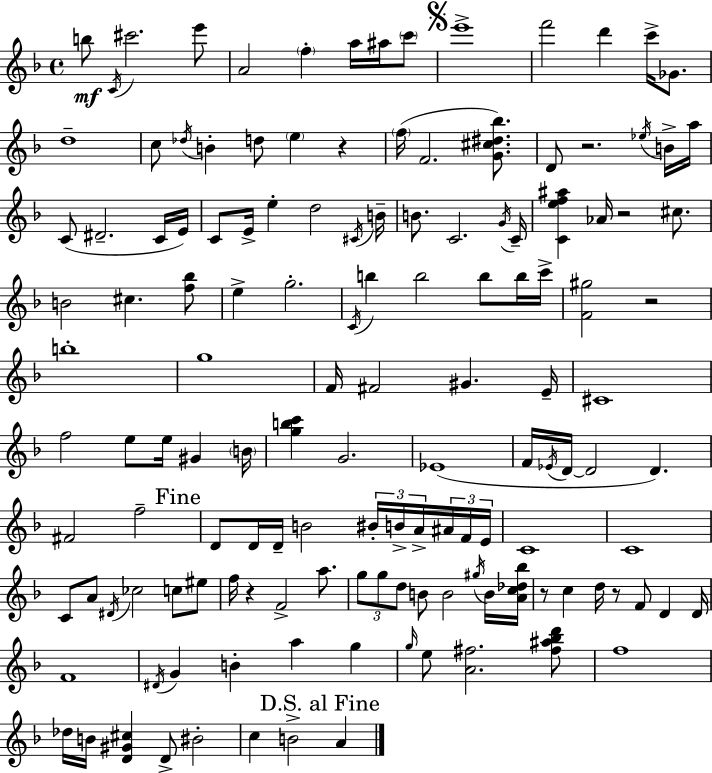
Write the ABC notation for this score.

X:1
T:
M:C
L:1/8
K:F
!mf!=b {/C/2} ^c'6 e' | A4 .f2 a/2 ^a/2 c' !segno!| !accent!e'8 | f'4 d'2 !accent!c'/2 _G3/2 |
!tenuto!d8 | c {/_d/2} .=B2 =d e2 z2 | (f/2 F6 [G^c^db]3/2) | D z6 {/_e/2} !accent!=B/2 a/2 |
(C !tenuto!^D6 C/2 E/2) | C !accent!E/2 .e2 d4 {/^C/2} !tenuto!=B/2 | =B3/2 C6 {/G/2} !tenuto!C/2 | [Cef^a]2 _A/2 z4 ^c3/2 |
=B4 ^c3 [f_b] | !accent!e2 .g6 | {/C/2} =b2 =b4 =b =b/2 !accent!c'/2 | [F^g]4 z4 |
.=b8 | g8 | F/2 ^F4 ^G3 !tenuto!E/2 | ^C8 |
f4 e e/2 ^G2 =B/2 | [g=bc']2 G6 | (_E8 | F/2 {/_E/2} D/2- D4 D3) |
^F4 !tenuto!=f4 "^Fine"| D D/2 !tenuto!D/2 =B4 (3.^B/2 !accent!=B/2 !accent!A/2 (3^A/2 F/2 E/2 | C8 | C8 |
C A {/^D/2} _c4 =c ^e | f/2 z2 !accent!F4 a3/2 | (3g g d =B =B4 {/^g/2} =B/2 [Ac_d_b]/2 | z c2 d/2 z F D2 D/2 |
F8 | {/^D/2} G2 .=B2 a2 g2 | {g/2} e [A^f]6 [^f^abd'] | f8 |
_d/2 =B/2 [=D^G^c]2 !accent!=D .^B4 | c2 !accent!=B4 A2 "^D.S. al Fine"|]